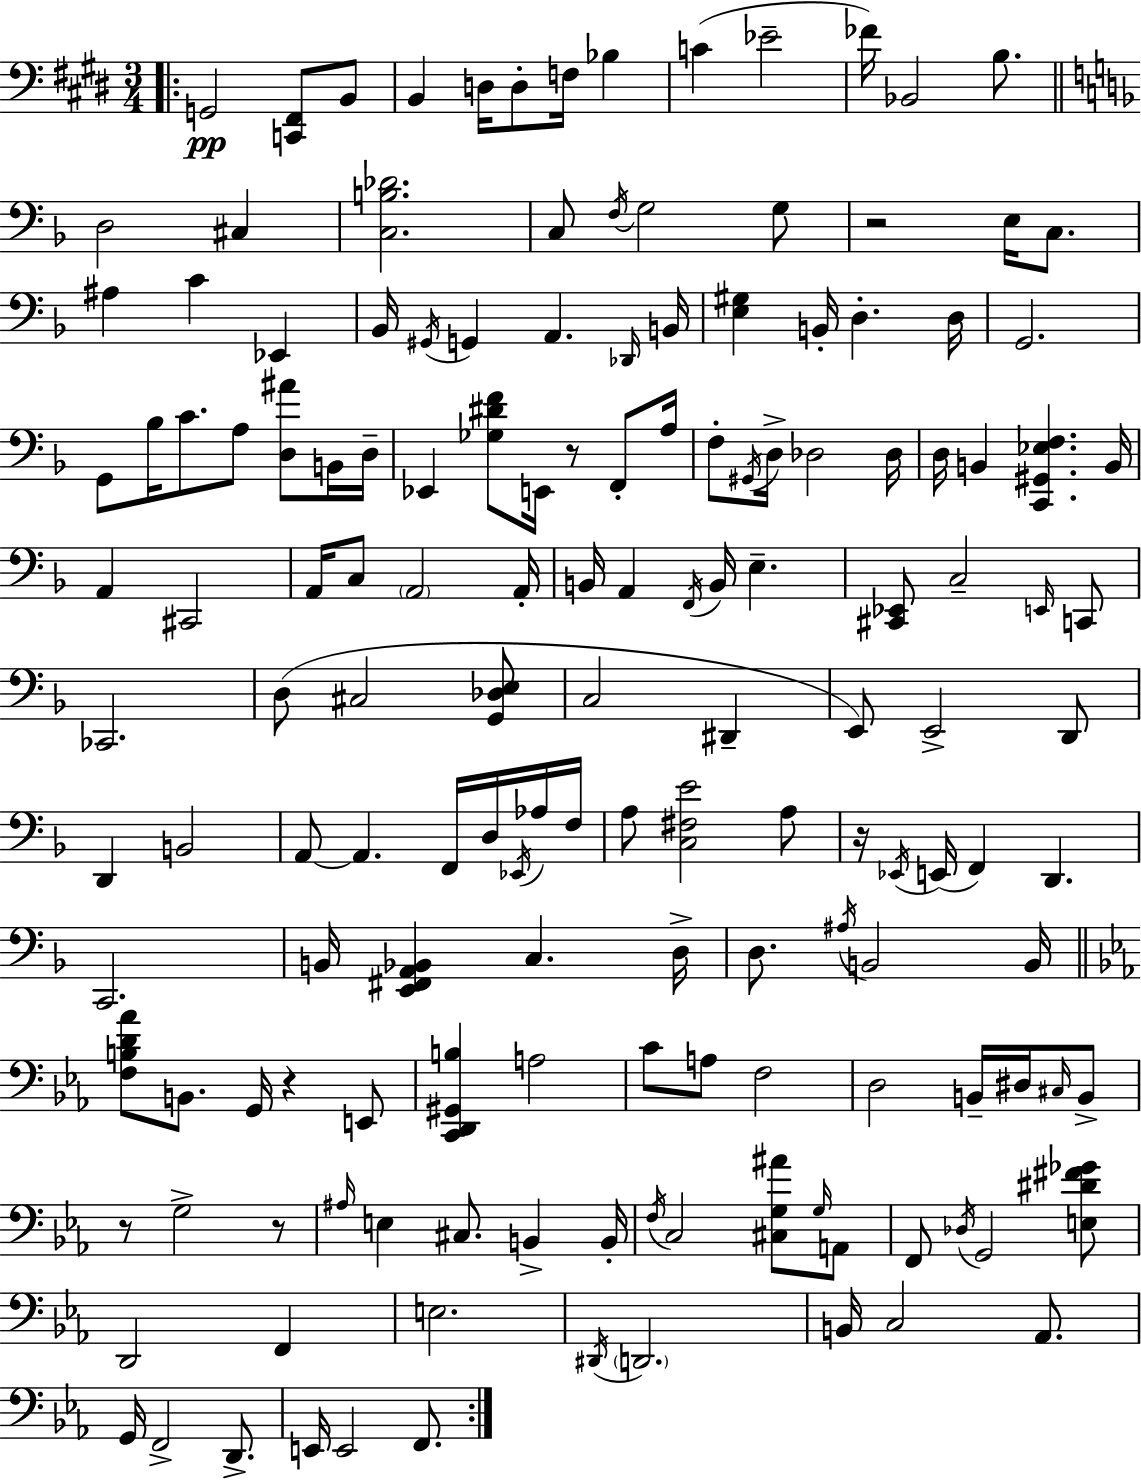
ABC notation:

X:1
T:
M:3/4
L:1/8
K:E clef=bass
|: !pp!=G,,4 [=C,,F,,] B,, | B,,2 =D,/2 .=D, =F,/2 _B,2 | (=C2 !tenuto!_E4 | _F/2) _B,,4 =B,3/2 ||
K:Dm clef=bass
D,4 ^C,2 | [C,=B,_D]6 | C, {/F,/2} G,4 G, | z4 E,/2 C,3/2 |
^A,2 C2 _E,,2 | B,,/2 {/^G,,/2} =G,,2 A,,3 {_D,,/2} =B,,/2 | [E,^G,]2 .=B,,/2 .D,3 D,/2 | G,,6 |
G,, B,/2 C3/2 A, [D,^A] =B,,/2 !tenuto!D,/2 | _E,,2 [_G,^DF] =E,,/2 z .F,, A,/2 | .F, {/^G,,/2} !accent!D,/2 _D,4 _D,/2 | D,/2 =B,,2 [C,,^G,,_E,F,]3 =B,,/2 |
A,,2 ^C,,4 | A,,/2 C, A,,4 .A,,/2 | =B,,/2 A,,2 {/F,,/2} =B,,/2 !tenuto!E,3 | [^C,,_E,,] !tenuto!=C,4 {=E,,/2} =C,, |
_C,,6 | (D, ^C,4 [G,,_D,E,] | C,4 !tenuto!^D,,2 | E,,) !accent!E,,4 D,, |
D,,2 =B,,4 | A,,- A,,3 F,,/2 D,/2 {/_E,,/2} _A,/2 F,/2 | A, [C,^F,E]4 A, | z/2 {/_E,,/2} (=E,,/2 F,,2) D,,3 |
C,,6 | =B,,/2 [E,,^F,,A,,_B,,]2 C,3 !accent!D,/2 | D,3/2 {/^A,/2} =B,,4 =B,,/2 ||
K:Cm clef=bass
[F,=B,DA] =B,,3/2 G,,/2 z2 =E,, | [C,,D,,^G,,=B,]2 =A,4 | C =A, F,4 | D,4 !tenuto!=B,,/2 ^D,/2 {^C,/2} !accent!=B,, |
z !accent!G,4 z | {^A,/2} =E,2 ^C,3/2 !accent!=B,,2 .=B,,/2 | {/F,/2} C,4 [^C,G,^A] {G,/2} =A,, | F,, {/_D,/2} G,,4 [=E,^D^F_G] |
D,,4 F,,2 | =E,6 | {/^D,,/2} =D,,6 | =B,,/2 C,4 A,,3/2 |
G,,/2 !accent!F,,4 !accent!D,,3/2 | =E,,/2 =E,,4 F,,3/2 :|